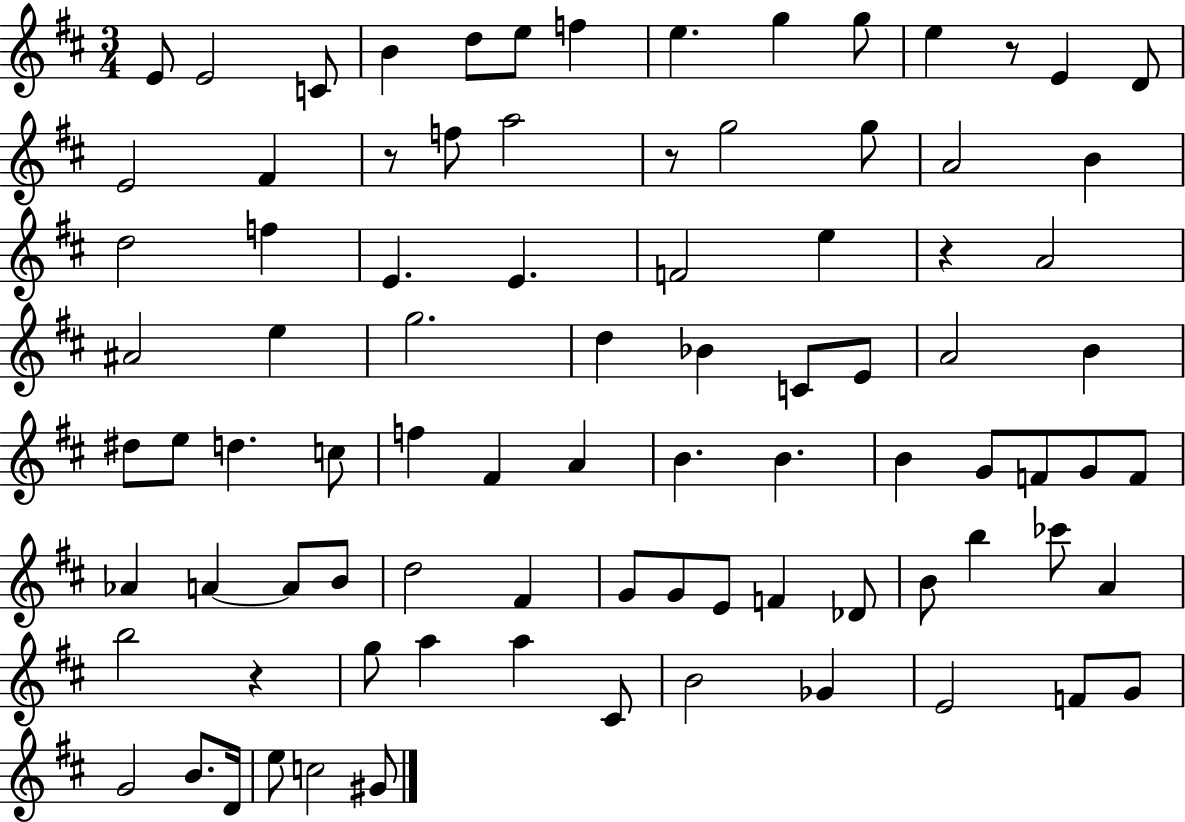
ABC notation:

X:1
T:
M:3/4
L:1/8
K:D
E E4 =C | B2 d e =f2 | e3 g2 g | e2 z E2 D |
E4 F2 | z =f a4 | z g4 g | A4 B2 |
d4 =f2 | E3 E3 | =F4 e2 | z2 A4 |
^A4 e2 | g6 | d2 _B2 =C E | A4 B2 |
^d e =d3 =c | =f2 ^F2 A2 | B3 B3 | B2 G =F G =F |
_A2 =A2- =A B | d4 F2 | G G E =F2 _D | B b2 _c' A2 |
b4 z2 | g a2 a2 C | B4 _G2 | E4 =F G |
G4 B3/2 D/2 | e =c4 ^G |]